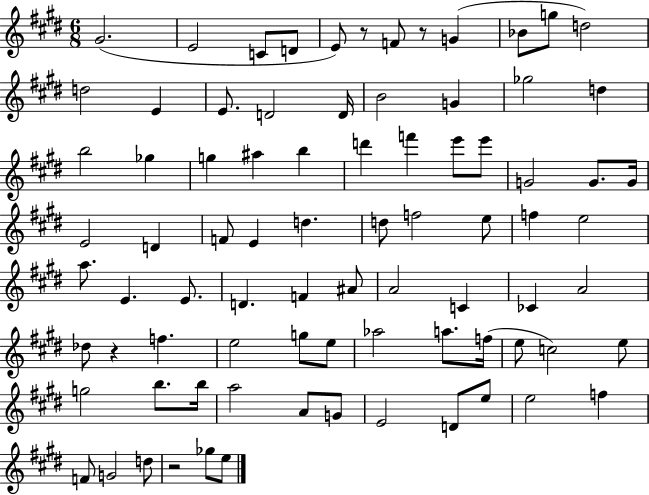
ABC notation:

X:1
T:
M:6/8
L:1/8
K:E
(G6 | E4 =C =D | E) z =F z (=G2 | _B =g =d4) |
=d4 E2 | E3/2 =D4 =D/2 | B4 =G2 | _g4 =d2 |
b4 _g2 | =g2 ^a2 b2 | =d'2 =f'2 e' e' | =G4 =G3/2 =G/2 |
E4 =D2 | =F E2 =d3 | =d =f4 e | =f2 e4 |
a3/2 E3 E3/2 | =D3 =F2 ^A | A4 =C2 | _C2 A4 |
_d z2 =f3 | e4 =g e | _a4 =a3/2 (=f/2 | e =c4) e |
=g4 b3/2 b/2 | a4 A =G | E4 =D e | e4 =f2 |
=F =G4 =d | z4 _g e |]